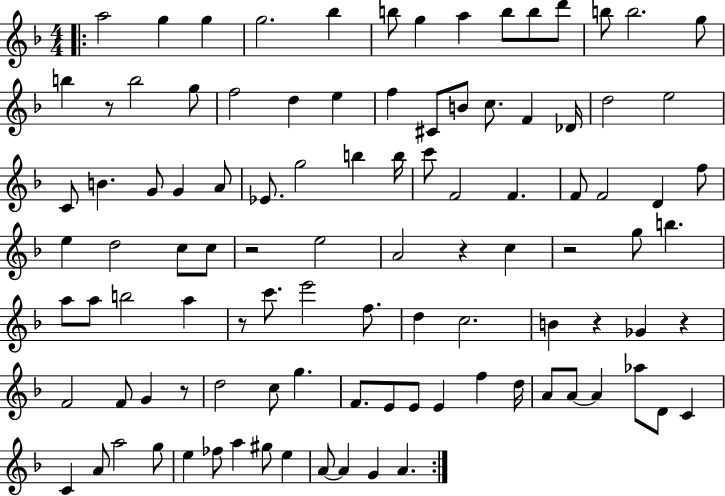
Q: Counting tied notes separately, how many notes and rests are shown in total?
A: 103